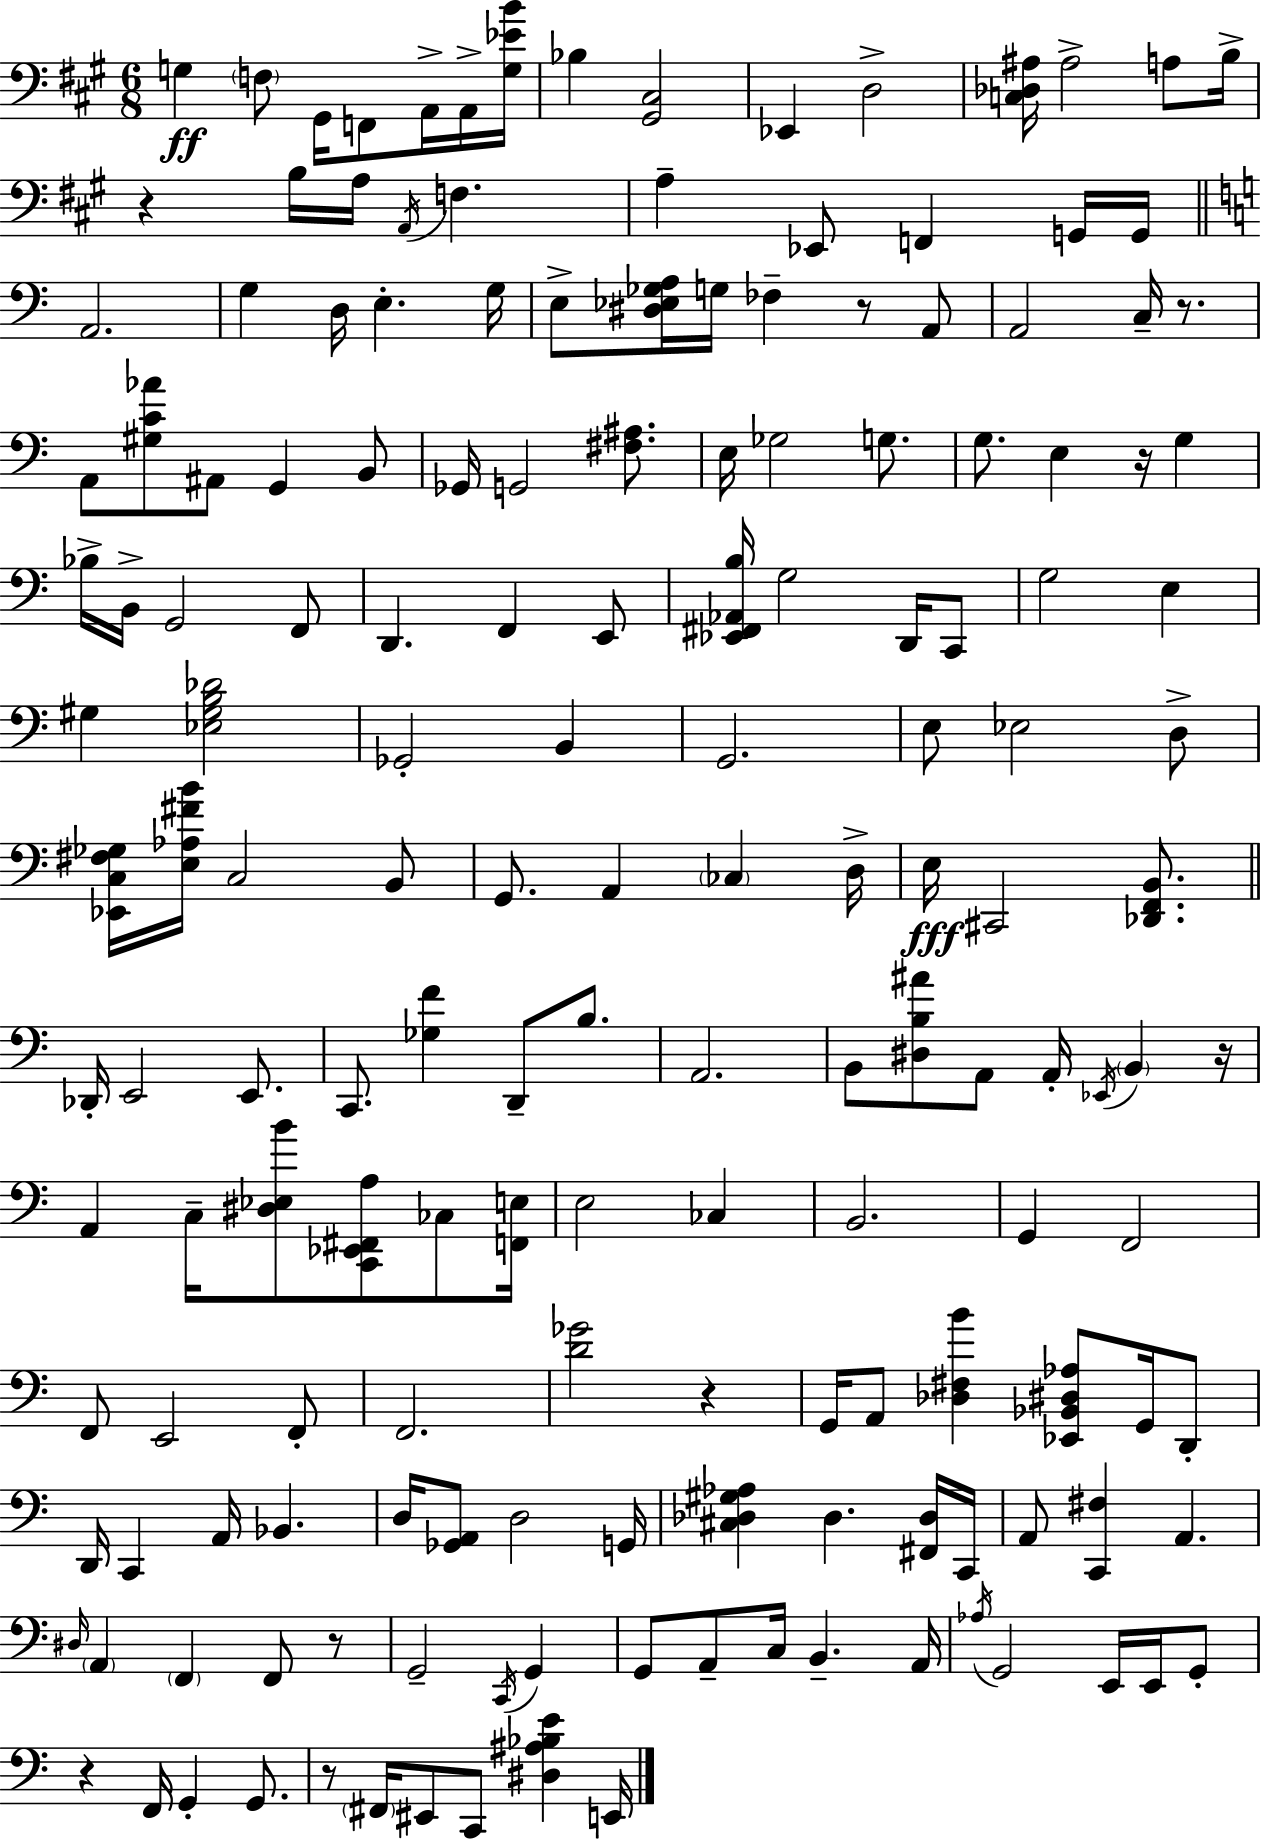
G3/q F3/e G#2/s F2/e A2/s A2/s [G3,Eb4,B4]/s Bb3/q [G#2,C#3]/h Eb2/q D3/h [C3,Db3,A#3]/s A#3/h A3/e B3/s R/q B3/s A3/s {A2/s} F3/q. A3/q Eb2/e F2/q G2/s G2/s A2/h. G3/q D3/s E3/q. G3/s E3/e [D#3,Eb3,Gb3,A3]/s G3/s Fb3/q R/e A2/e A2/h C3/s R/e. A2/e [G#3,C4,Ab4]/e A#2/e G2/q B2/e Gb2/s G2/h [F#3,A#3]/e. E3/s Gb3/h G3/e. G3/e. E3/q R/s G3/q Bb3/s B2/s G2/h F2/e D2/q. F2/q E2/e [Eb2,F#2,Ab2,B3]/s G3/h D2/s C2/e G3/h E3/q G#3/q [Eb3,G#3,B3,Db4]/h Gb2/h B2/q G2/h. E3/e Eb3/h D3/e [Eb2,C3,F#3,Gb3]/s [E3,Ab3,F#4,B4]/s C3/h B2/e G2/e. A2/q Cb3/q D3/s E3/s C#2/h [Db2,F2,B2]/e. Db2/s E2/h E2/e. C2/e. [Gb3,F4]/q D2/e B3/e. A2/h. B2/e [D#3,B3,A#4]/e A2/e A2/s {Eb2/s} B2/q R/s A2/q C3/s [D#3,Eb3,B4]/e [C2,Eb2,F#2,A3]/e Cb3/e [F2,E3]/s E3/h Cb3/q B2/h. G2/q F2/h F2/e E2/h F2/e F2/h. [D4,Gb4]/h R/q G2/s A2/e [Db3,F#3,B4]/q [Eb2,Bb2,D#3,Ab3]/e G2/s D2/e D2/s C2/q A2/s Bb2/q. D3/s [Gb2,A2]/e D3/h G2/s [C#3,Db3,G#3,Ab3]/q Db3/q. [F#2,Db3]/s C2/s A2/e [C2,F#3]/q A2/q. {D#3/s} A2/q F2/q F2/e R/e G2/h {C2/s} G2/q G2/e A2/e C3/s B2/q. A2/s {Ab3/s} G2/h E2/s E2/s G2/e R/q F2/s G2/q G2/e. R/e F#2/s E#2/e C2/e [D#3,A#3,Bb3,E4]/q E2/s